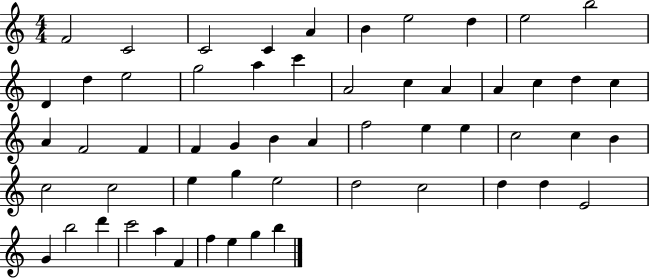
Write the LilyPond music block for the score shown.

{
  \clef treble
  \numericTimeSignature
  \time 4/4
  \key c \major
  f'2 c'2 | c'2 c'4 a'4 | b'4 e''2 d''4 | e''2 b''2 | \break d'4 d''4 e''2 | g''2 a''4 c'''4 | a'2 c''4 a'4 | a'4 c''4 d''4 c''4 | \break a'4 f'2 f'4 | f'4 g'4 b'4 a'4 | f''2 e''4 e''4 | c''2 c''4 b'4 | \break c''2 c''2 | e''4 g''4 e''2 | d''2 c''2 | d''4 d''4 e'2 | \break g'4 b''2 d'''4 | c'''2 a''4 f'4 | f''4 e''4 g''4 b''4 | \bar "|."
}